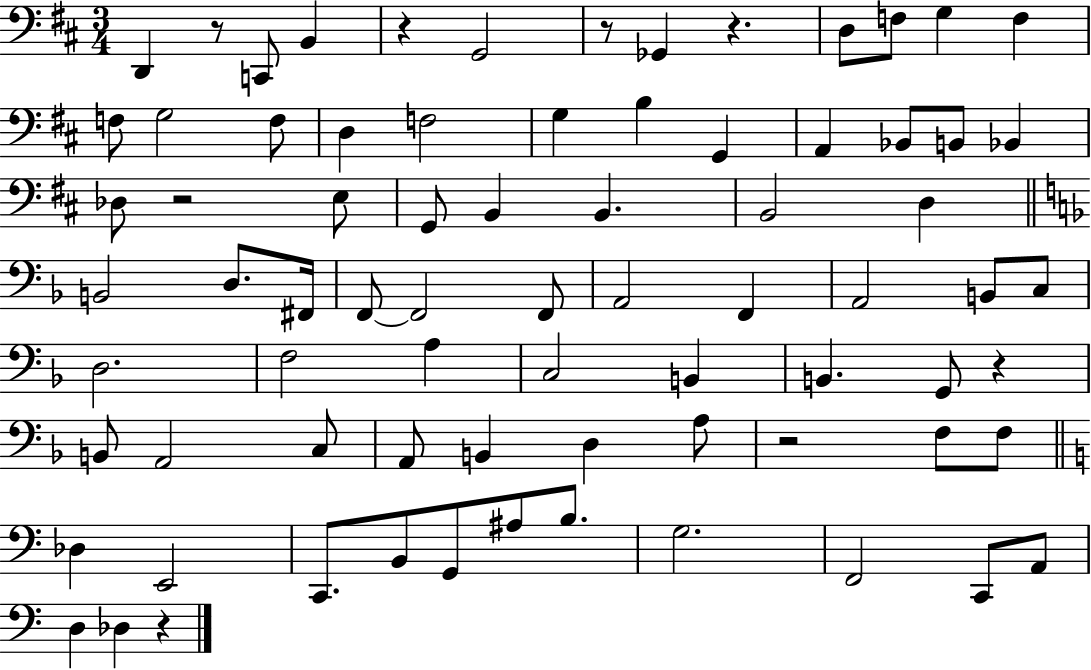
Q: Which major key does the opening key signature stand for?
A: D major